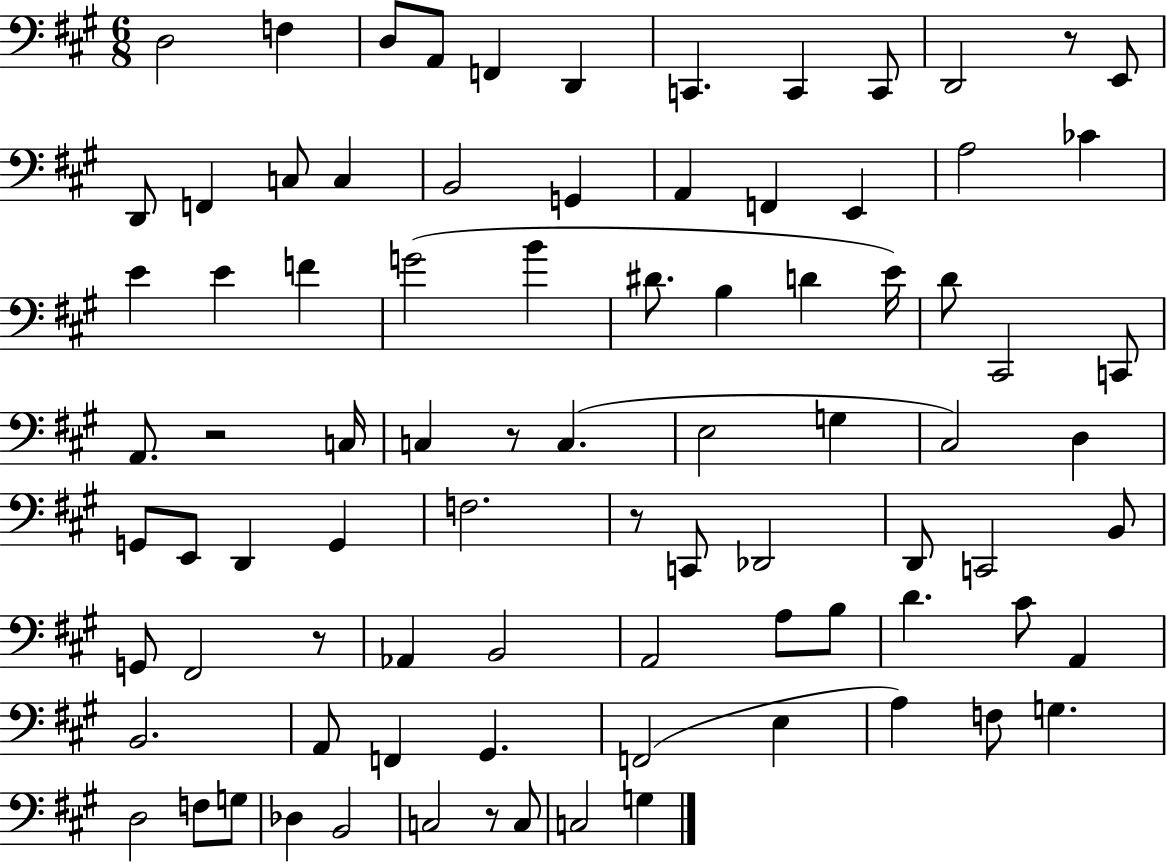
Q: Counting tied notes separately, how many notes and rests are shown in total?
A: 86